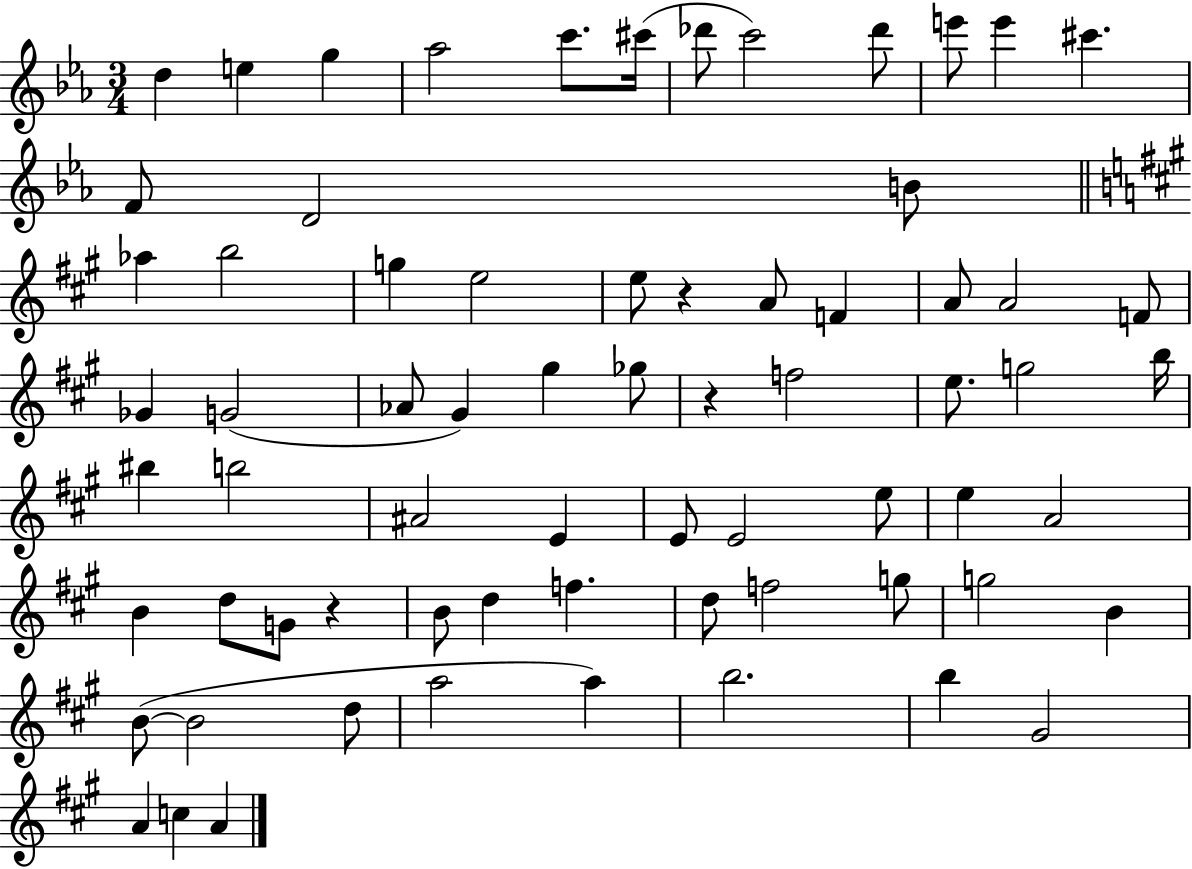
D5/q E5/q G5/q Ab5/h C6/e. C#6/s Db6/e C6/h Db6/e E6/e E6/q C#6/q. F4/e D4/h B4/e Ab5/q B5/h G5/q E5/h E5/e R/q A4/e F4/q A4/e A4/h F4/e Gb4/q G4/h Ab4/e G#4/q G#5/q Gb5/e R/q F5/h E5/e. G5/h B5/s B#5/q B5/h A#4/h E4/q E4/e E4/h E5/e E5/q A4/h B4/q D5/e G4/e R/q B4/e D5/q F5/q. D5/e F5/h G5/e G5/h B4/q B4/e B4/h D5/e A5/h A5/q B5/h. B5/q G#4/h A4/q C5/q A4/q